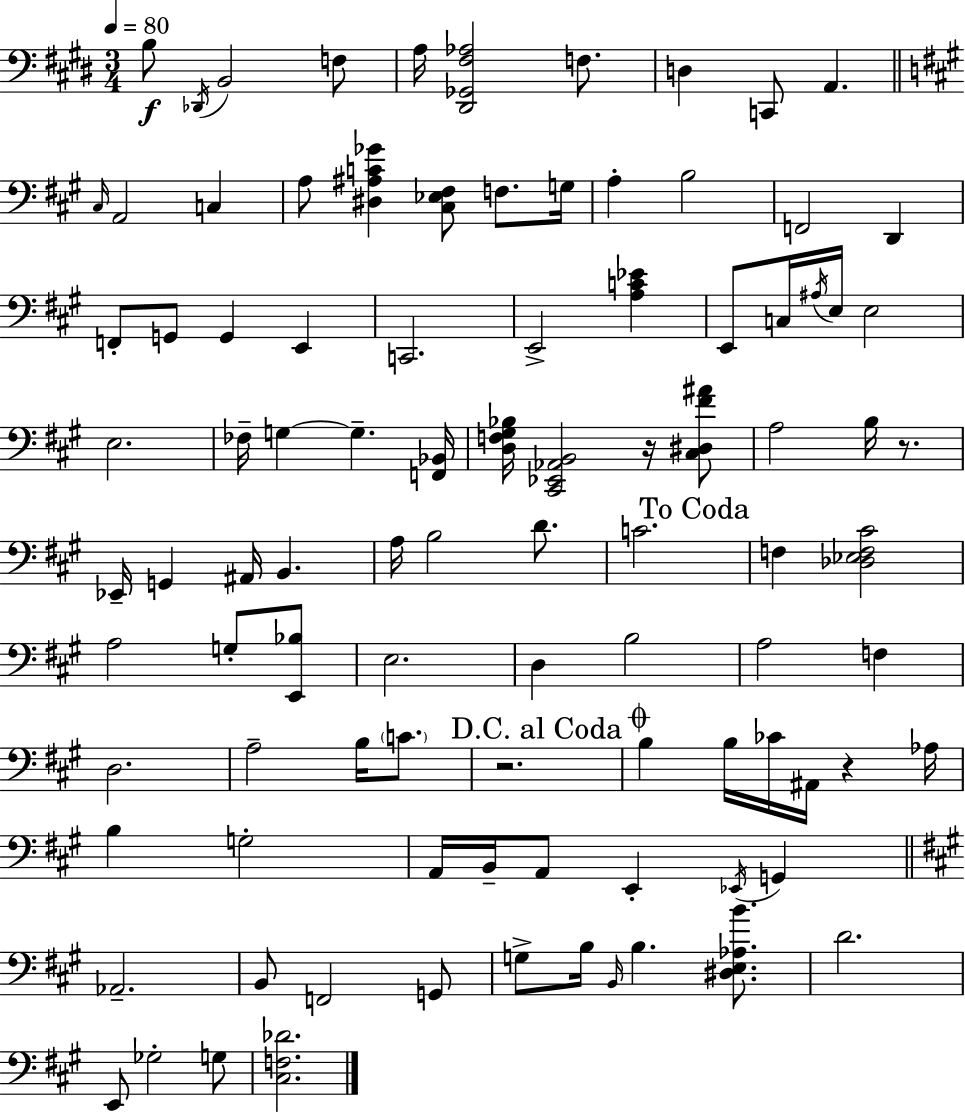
X:1
T:
M:3/4
L:1/8
Q:1/4=80
K:E clef=bass
!f!B, {/_D,,/2} B,,4 =F, | A,/2 [D,,_G,,F,_A,]4 =F,3/2 | =D,2 =C,, A,,3 ||
K:A clef=bass
{C,/2} A,,4 =C,2 | A, [^D,^A,=C_G]2 [^C,_E,F,] =F,3/2 =G,/2 | .A,2 B,4 | =F,,4 D,,2 |
.=F,, =G,, =G,,2 E,,2 | =C,,6 | !accent!E,,4 [A,=C_E]2 | E,, =C,/2 {/^A,/2} E,/2 E,4 |
E,6 | !tenuto!_F,/2 =G,2- !tenuto!=G,3 [=F,,_B,,]/2 | [D,=F,G,_B,]/2 [C,,_E,,_A,,=B,,]4 z/2 [C,^D,^F^A] | A,4 B,/2 z3/2 |
!tenuto!_E,,/2 =G,,2 ^A,,/2 B,,3 | A,/2 B,4 D3/2 | =C6 "^To Coda"| =F,2 [_D,_E,=F,C]4 |
A,4 .=G, [E,,_B,] | E,6 | D,2 B,4 | A,4 =F,2 |
D,6 | !tenuto!A,4 B,/2 =C3/2 | z6 "^D.C. al Coda"| !coda!B,2 B,/2 _C/2 ^A,,/2 z2 _A,/2 |
B,2 .=G,4 | A,,/2 !tenuto!B,,/2 A,, .E,,2 {/_E,,/2} =G,,2 ||
K:A clef=bass
!tenuto!_A,,6 | B,, =F,,4 =G,, | !accent!=G, B,/2 {B,,/2} B,3 [^D,E,_A,B]3/2 | D6 |
E,, ._G,4 =G, | [C,=F,_D]6 |]